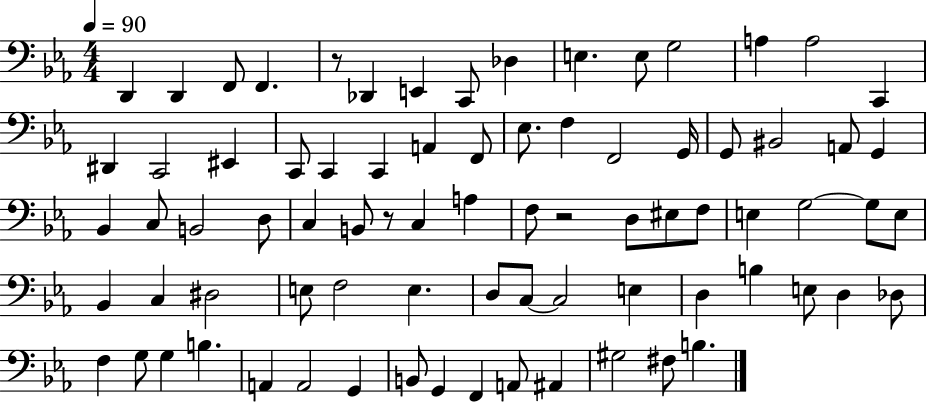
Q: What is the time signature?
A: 4/4